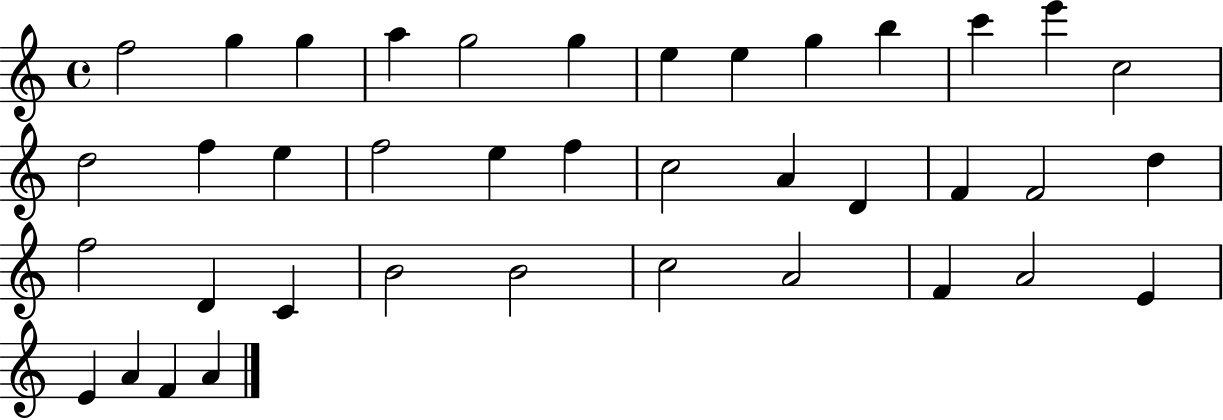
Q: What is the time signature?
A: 4/4